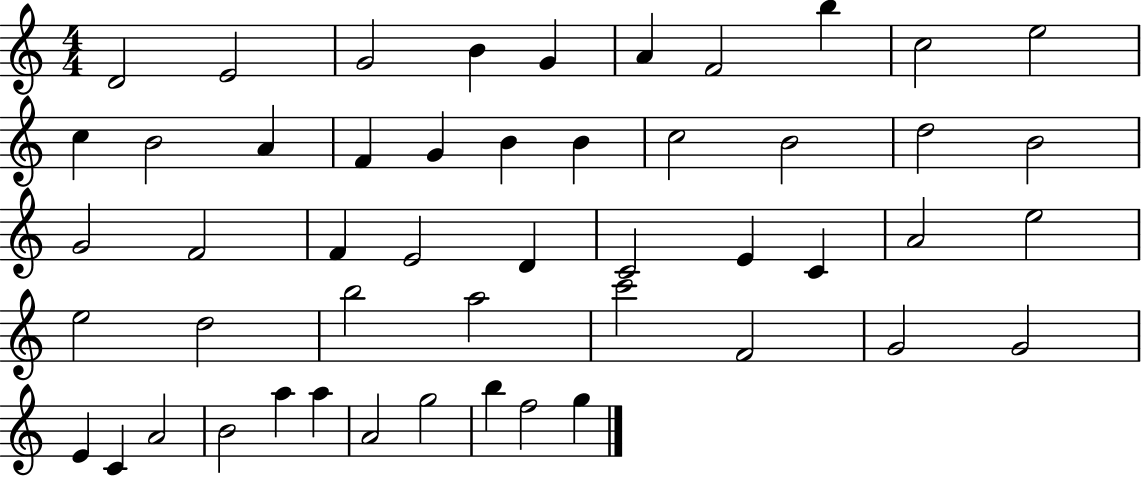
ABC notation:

X:1
T:
M:4/4
L:1/8
K:C
D4 E4 | G4 B2 G2 | A2 F4 b2 | c4 e4 |
c2 B4 A2 | F2 G2 B2 B2 | c4 B4 | d4 B4 |
G4 F4 | F2 E4 D2 | C4 E2 C2 | A4 e4 |
e4 d4 | b4 a4 | c'4 F4 | G4 G4 |
E2 C2 A4 | B4 a2 a2 | A4 g4 | b2 f4 g2 |]